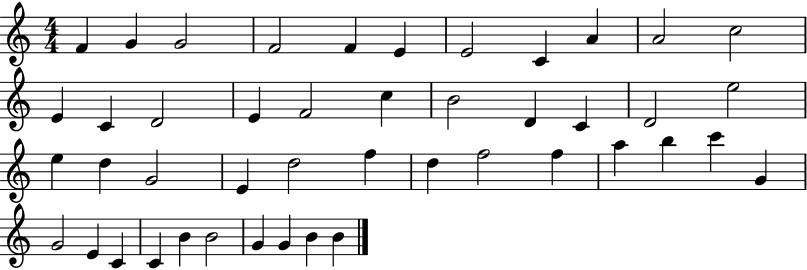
F4/q G4/q G4/h F4/h F4/q E4/q E4/h C4/q A4/q A4/h C5/h E4/q C4/q D4/h E4/q F4/h C5/q B4/h D4/q C4/q D4/h E5/h E5/q D5/q G4/h E4/q D5/h F5/q D5/q F5/h F5/q A5/q B5/q C6/q G4/q G4/h E4/q C4/q C4/q B4/q B4/h G4/q G4/q B4/q B4/q